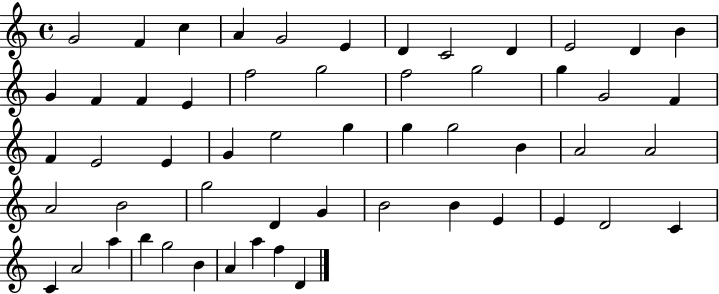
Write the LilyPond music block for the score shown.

{
  \clef treble
  \time 4/4
  \defaultTimeSignature
  \key c \major
  g'2 f'4 c''4 | a'4 g'2 e'4 | d'4 c'2 d'4 | e'2 d'4 b'4 | \break g'4 f'4 f'4 e'4 | f''2 g''2 | f''2 g''2 | g''4 g'2 f'4 | \break f'4 e'2 e'4 | g'4 e''2 g''4 | g''4 g''2 b'4 | a'2 a'2 | \break a'2 b'2 | g''2 d'4 g'4 | b'2 b'4 e'4 | e'4 d'2 c'4 | \break c'4 a'2 a''4 | b''4 g''2 b'4 | a'4 a''4 f''4 d'4 | \bar "|."
}